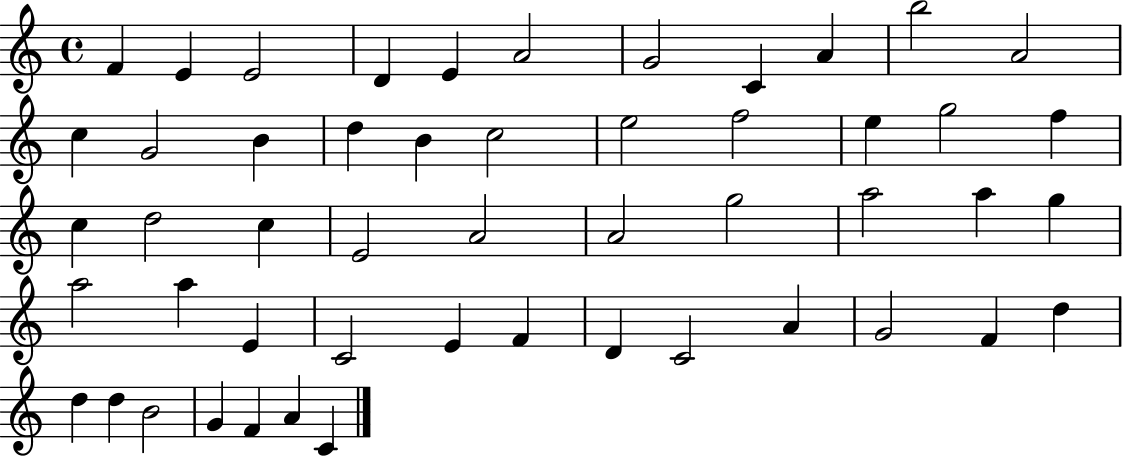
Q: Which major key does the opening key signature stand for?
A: C major